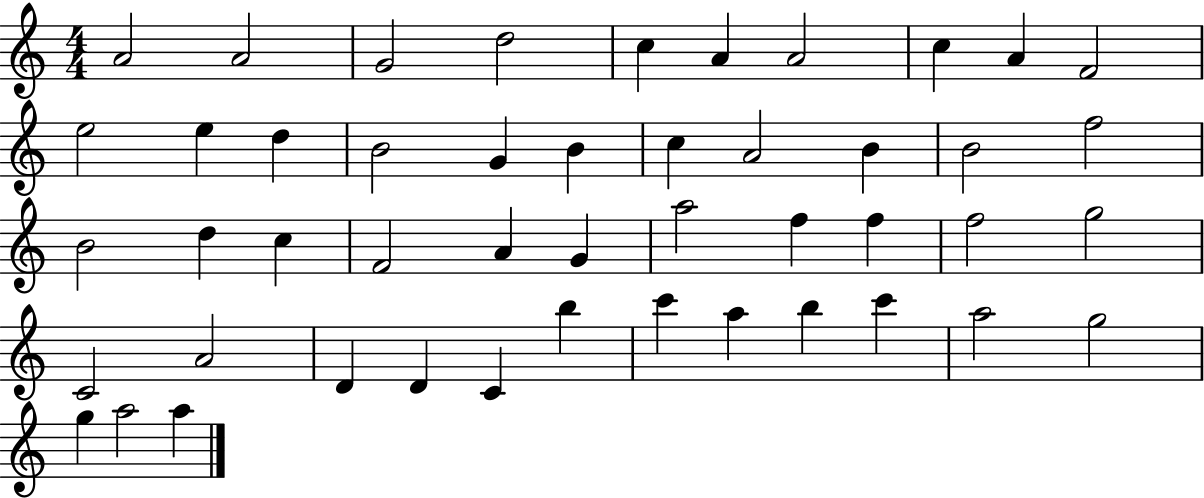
{
  \clef treble
  \numericTimeSignature
  \time 4/4
  \key c \major
  a'2 a'2 | g'2 d''2 | c''4 a'4 a'2 | c''4 a'4 f'2 | \break e''2 e''4 d''4 | b'2 g'4 b'4 | c''4 a'2 b'4 | b'2 f''2 | \break b'2 d''4 c''4 | f'2 a'4 g'4 | a''2 f''4 f''4 | f''2 g''2 | \break c'2 a'2 | d'4 d'4 c'4 b''4 | c'''4 a''4 b''4 c'''4 | a''2 g''2 | \break g''4 a''2 a''4 | \bar "|."
}